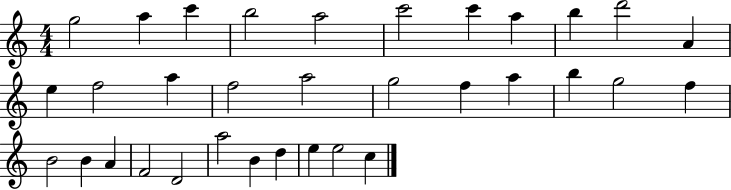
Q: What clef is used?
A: treble